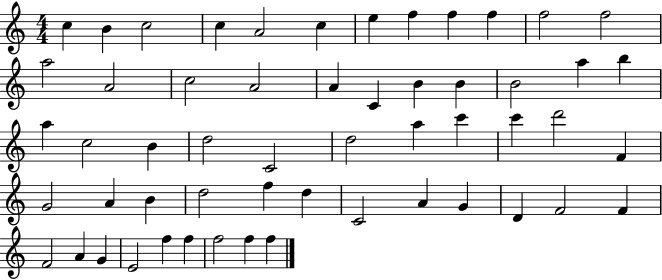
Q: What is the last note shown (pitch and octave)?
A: F5